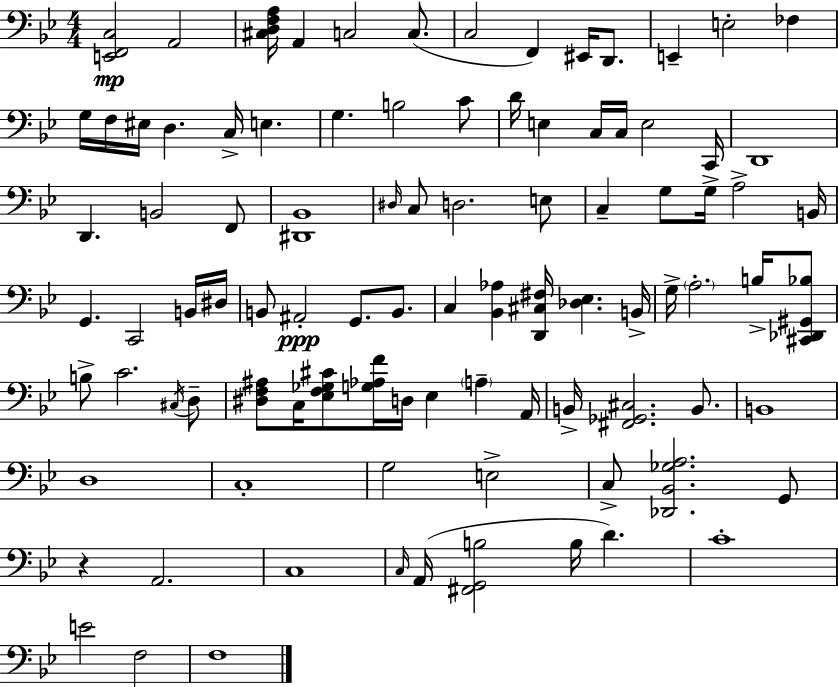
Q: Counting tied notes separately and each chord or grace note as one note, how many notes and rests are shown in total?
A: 94